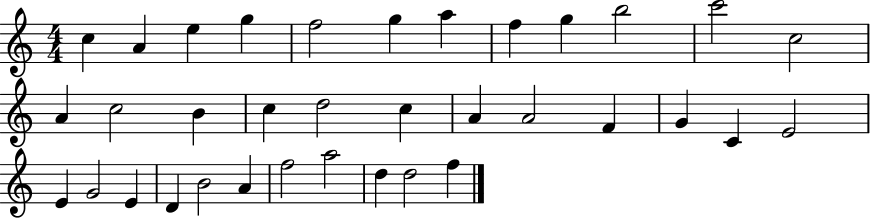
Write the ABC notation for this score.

X:1
T:
M:4/4
L:1/8
K:C
c2 A2 e2 g2 | f4 g2 a2 | f2 g2 b4 | c'4 c4 |
A2 c4 B2 | c2 d4 c2 | A2 A4 F2 | G2 C2 E4 |
E2 G4 E2 | D2 B4 A2 | f4 a4 | d2 d4 f2 |]